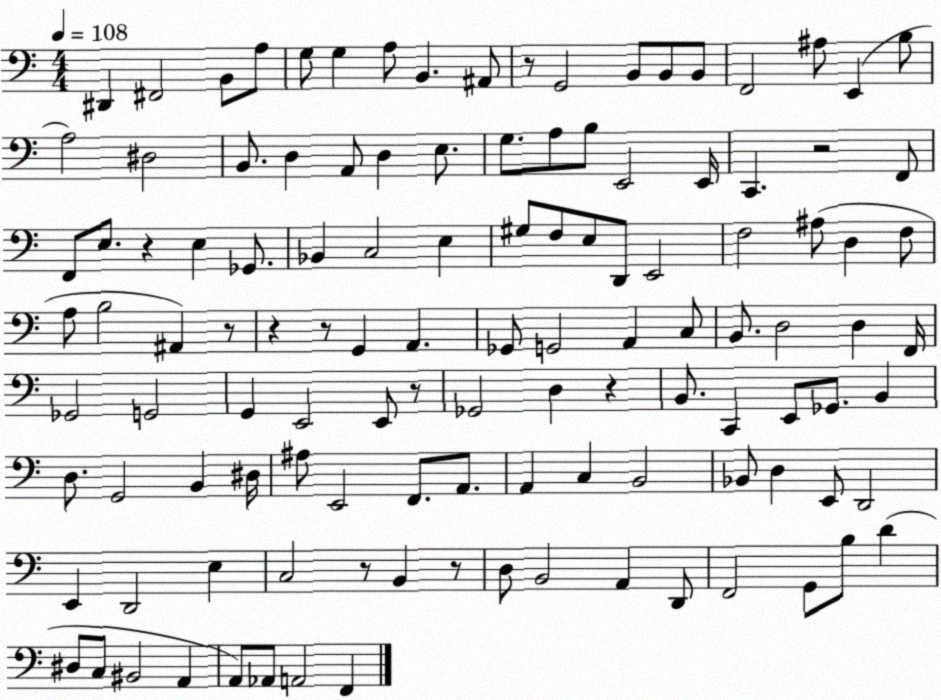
X:1
T:
M:4/4
L:1/8
Q:1/4=108
K:C clef=bass
^D,,2 ^F,,4 B,, A, | G, G,2 A, B,,3 ^A,, | z G,,4 B,, B,, B,, | F,,4 ^A, (E,,2 B, |
A,4) ^D,4 | B,,3/2 D,2 A,, D,2 E,3/2 | G,3/2 A, B, E,,4 E,,/2 | C,,3 z4 F,, |
F,, E,3/2 z2 E,2 _G,,3/2 | _B,,2 C,4 E,2 | ^G, F, E, D,, E,,4 | F,4 (^A, D,2 F, |
A, B,4 ^A,,2) z | z2 z G,,2 A,,3 | _G,, =G,,4 A,,2 C, | B,,3/2 D,4 D,2 F,,/2 |
_G,,4 =G,,4 | G,,2 E,,4 E,, z | _G,,4 D,2 z2 | B,,3/2 C,,2 E,, _G,,3/2 B,,2 |
D,3/2 G,,4 B,,2 ^D,/2 | ^A, E,,4 F,,3/2 =A,,3/2 | A,,2 C,2 B,,4 | _B,, D,2 E,, D,,4 |
E,,2 D,,4 E,2 | C,4 z B,,2 z | D, B,,4 A,,2 D,, | F,,4 G,, B, (D2 |
^D, C, ^B,,4 A,,2 | A,,) _A,, =A,,4 F,,2 |]